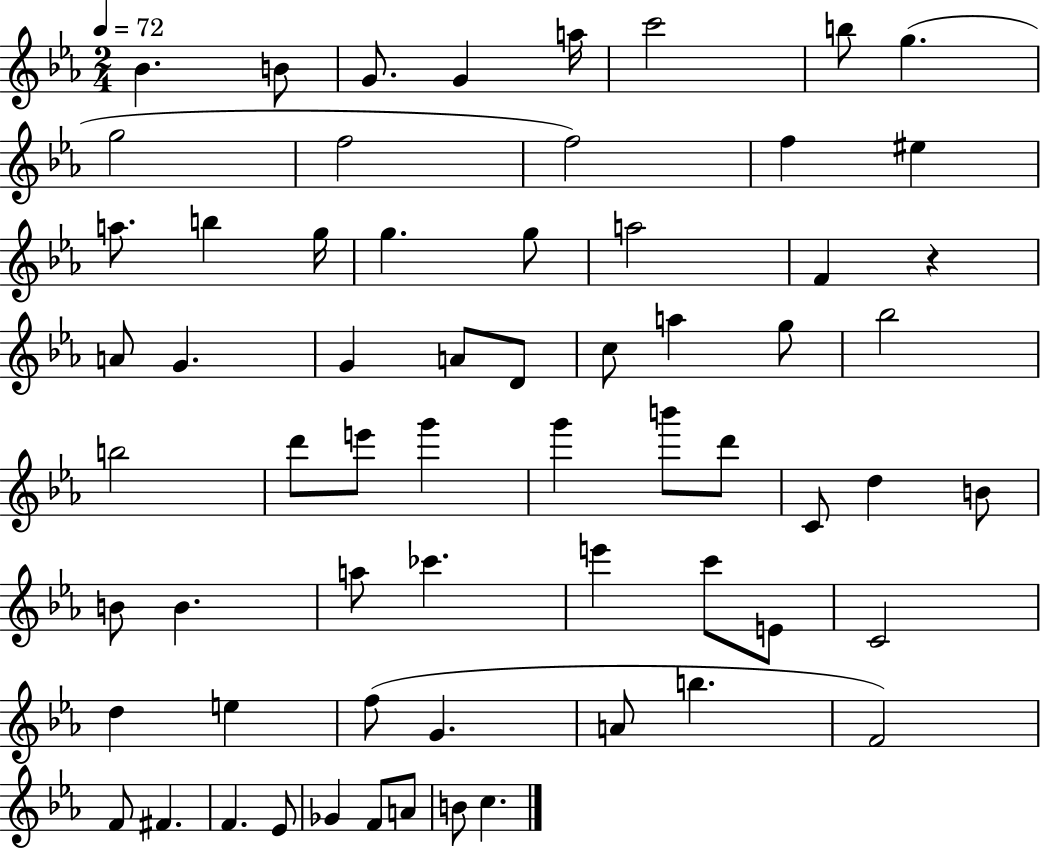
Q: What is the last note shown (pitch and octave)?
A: C5